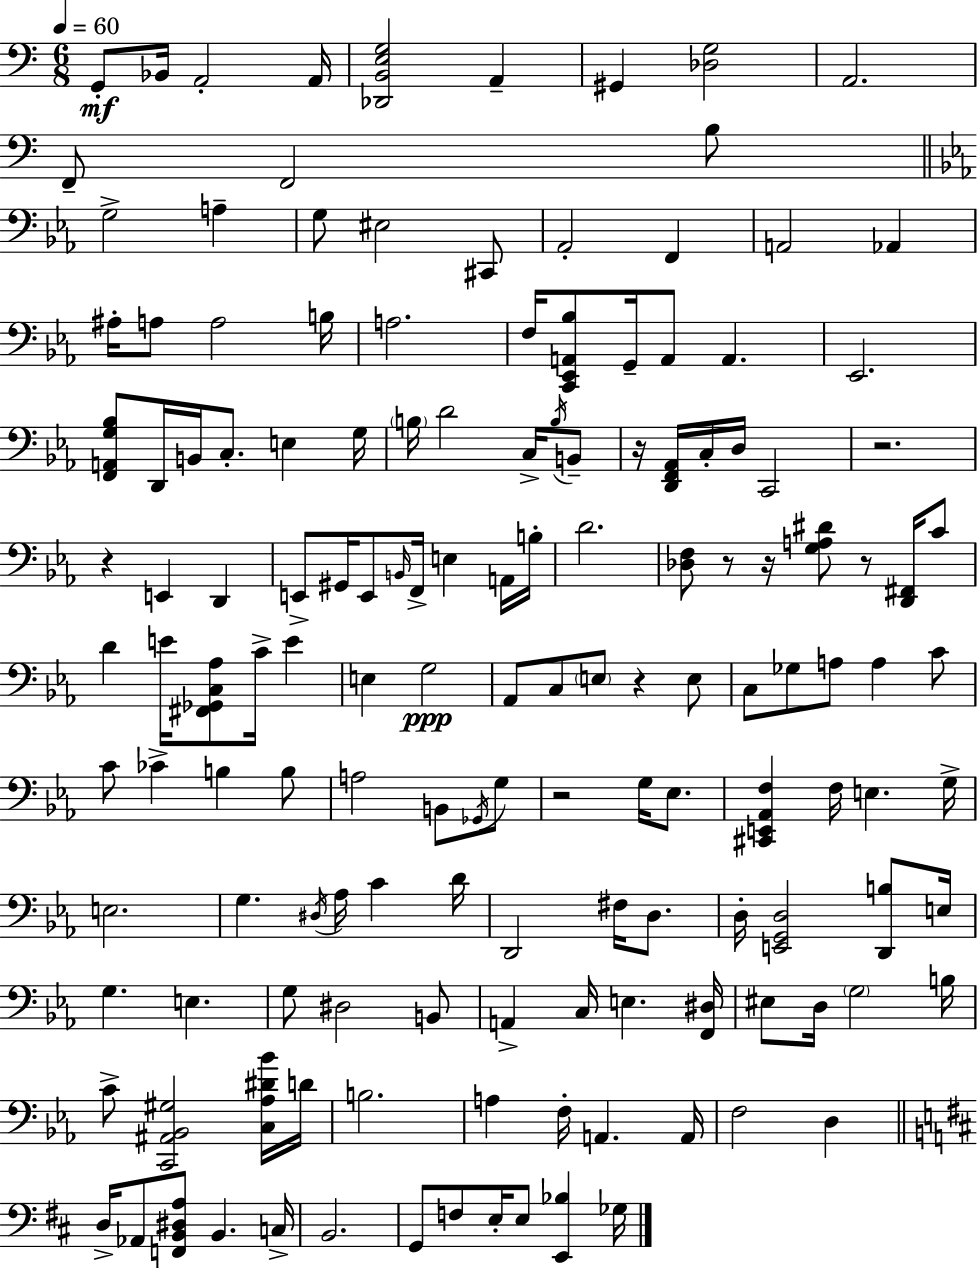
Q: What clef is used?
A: bass